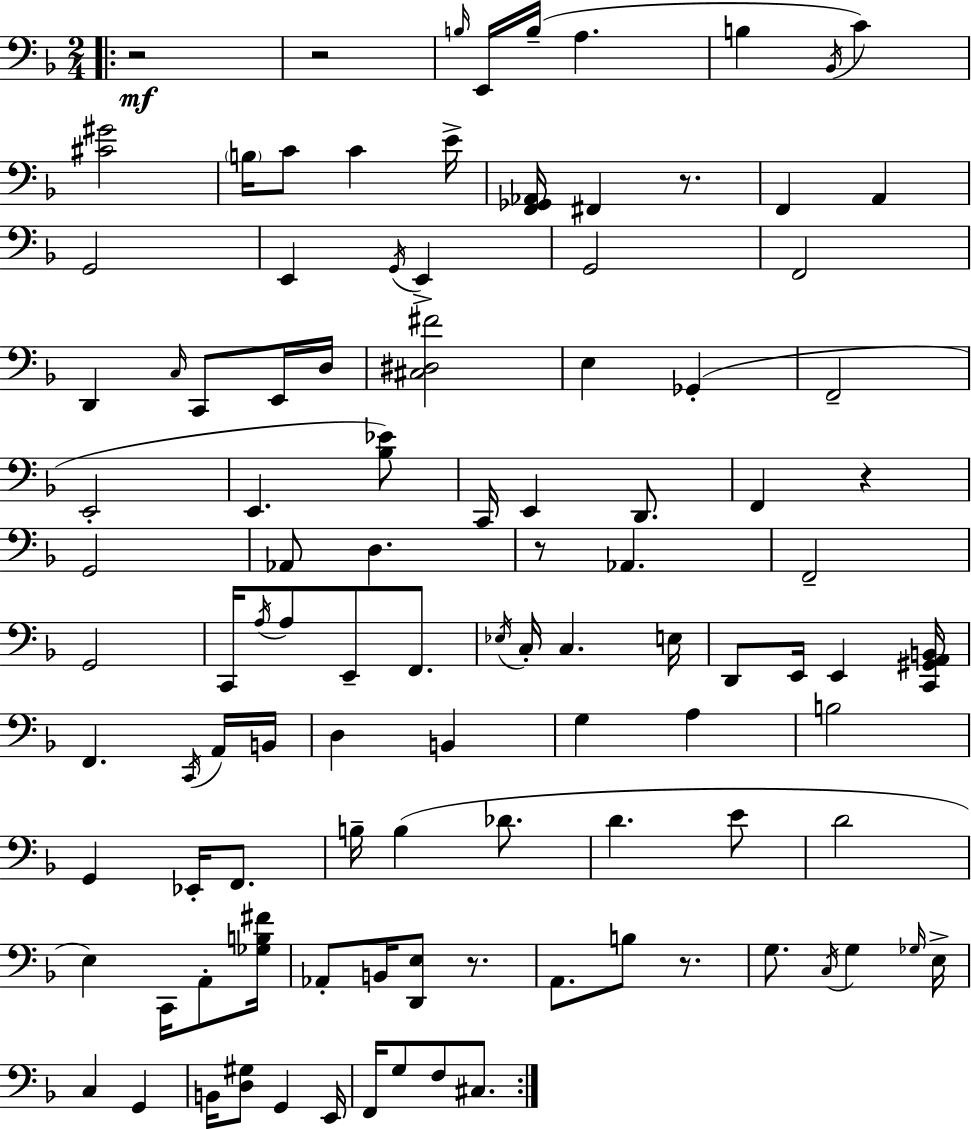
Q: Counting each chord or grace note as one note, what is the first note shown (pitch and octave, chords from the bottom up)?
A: B3